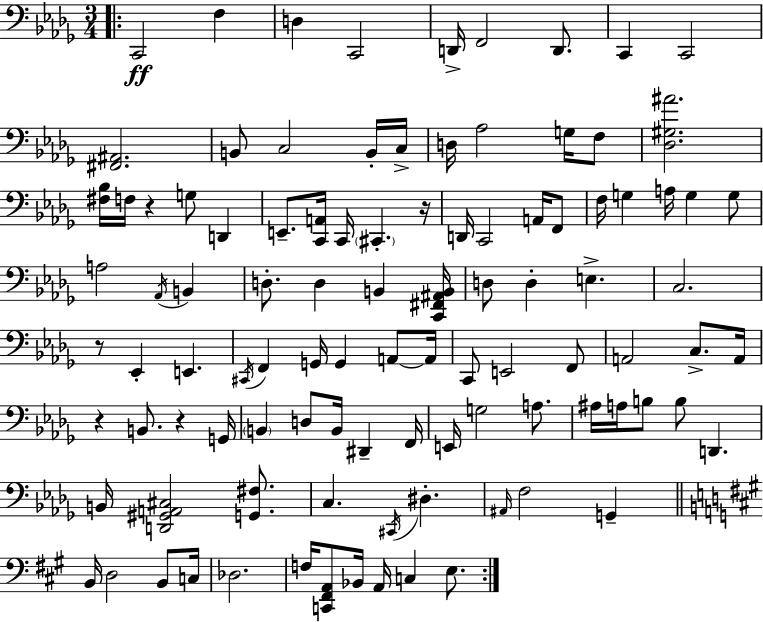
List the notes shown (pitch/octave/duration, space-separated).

C2/h F3/q D3/q C2/h D2/s F2/h D2/e. C2/q C2/h [F#2,A#2]/h. B2/e C3/h B2/s C3/s D3/s Ab3/h G3/s F3/e [Db3,G#3,A#4]/h. [F#3,Bb3]/s F3/s R/q G3/e D2/q E2/e. [C2,A2]/s C2/s C#2/q. R/s D2/s C2/h A2/s F2/e F3/s G3/q A3/s G3/q G3/e A3/h {Ab2/s} B2/q D3/e. D3/q B2/q [C2,F#2,A#2,B2]/s D3/e D3/q E3/q. C3/h. R/e Eb2/q E2/q. {C#2/s} F2/q G2/s G2/q A2/e A2/s C2/e E2/h F2/e A2/h C3/e. A2/s R/q B2/e. R/q G2/s B2/q D3/e B2/s D#2/q F2/s E2/s G3/h A3/e. A#3/s A3/s B3/e B3/e D2/q. B2/s [D2,G#2,A2,C#3]/h [G2,F#3]/e. C3/q. {C#2/s} D#3/q. {A#2/s} F3/h G2/q B2/s D3/h B2/e C3/s Db3/h. F3/s [C2,F#2,A2]/e Bb2/s A2/s C3/q E3/e.